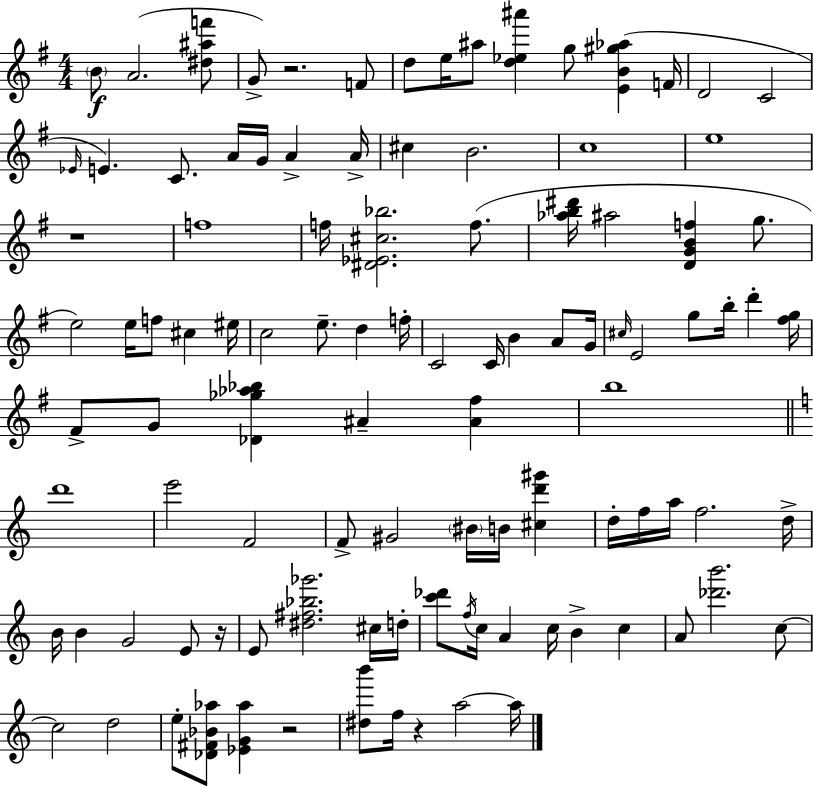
B4/e A4/h. [D#5,A#5,F6]/e G4/e R/h. F4/e D5/e E5/s A#5/e [D5,Eb5,A#6]/q G5/e [E4,B4,G#5,Ab5]/q F4/s D4/h C4/h {Eb4/s} E4/q. C4/e. A4/s G4/s A4/q A4/s C#5/q B4/h. C5/w E5/w R/w F5/w F5/s [D#4,Eb4,C#5,Bb5]/h. F5/e. [Ab5,B5,D#6]/s A#5/h [D4,G4,B4,F5]/q G5/e. E5/h E5/s F5/e C#5/q E#5/s C5/h E5/e. D5/q F5/s C4/h C4/s B4/q A4/e G4/s {C#5/s} E4/h G5/e B5/s D6/q [F#5,G5]/s F#4/e G4/e [Db4,Gb5,Ab5,Bb5]/q A#4/q [A#4,F#5]/q B5/w D6/w E6/h F4/h F4/e G#4/h B#4/s B4/s [C#5,D6,G#6]/q D5/s F5/s A5/s F5/h. D5/s B4/s B4/q G4/h E4/e R/s E4/e [D#5,F#5,Bb5,Gb6]/h. C#5/s D5/s [C6,Db6]/e {F5/s} C5/s A4/q C5/s B4/q C5/q A4/e [Db6,B6]/h. C5/e C5/h D5/h E5/e [Db4,F#4,Bb4,Ab5]/e [Eb4,G4,Ab5]/q R/h [D#5,B6]/e F5/s R/q A5/h A5/s